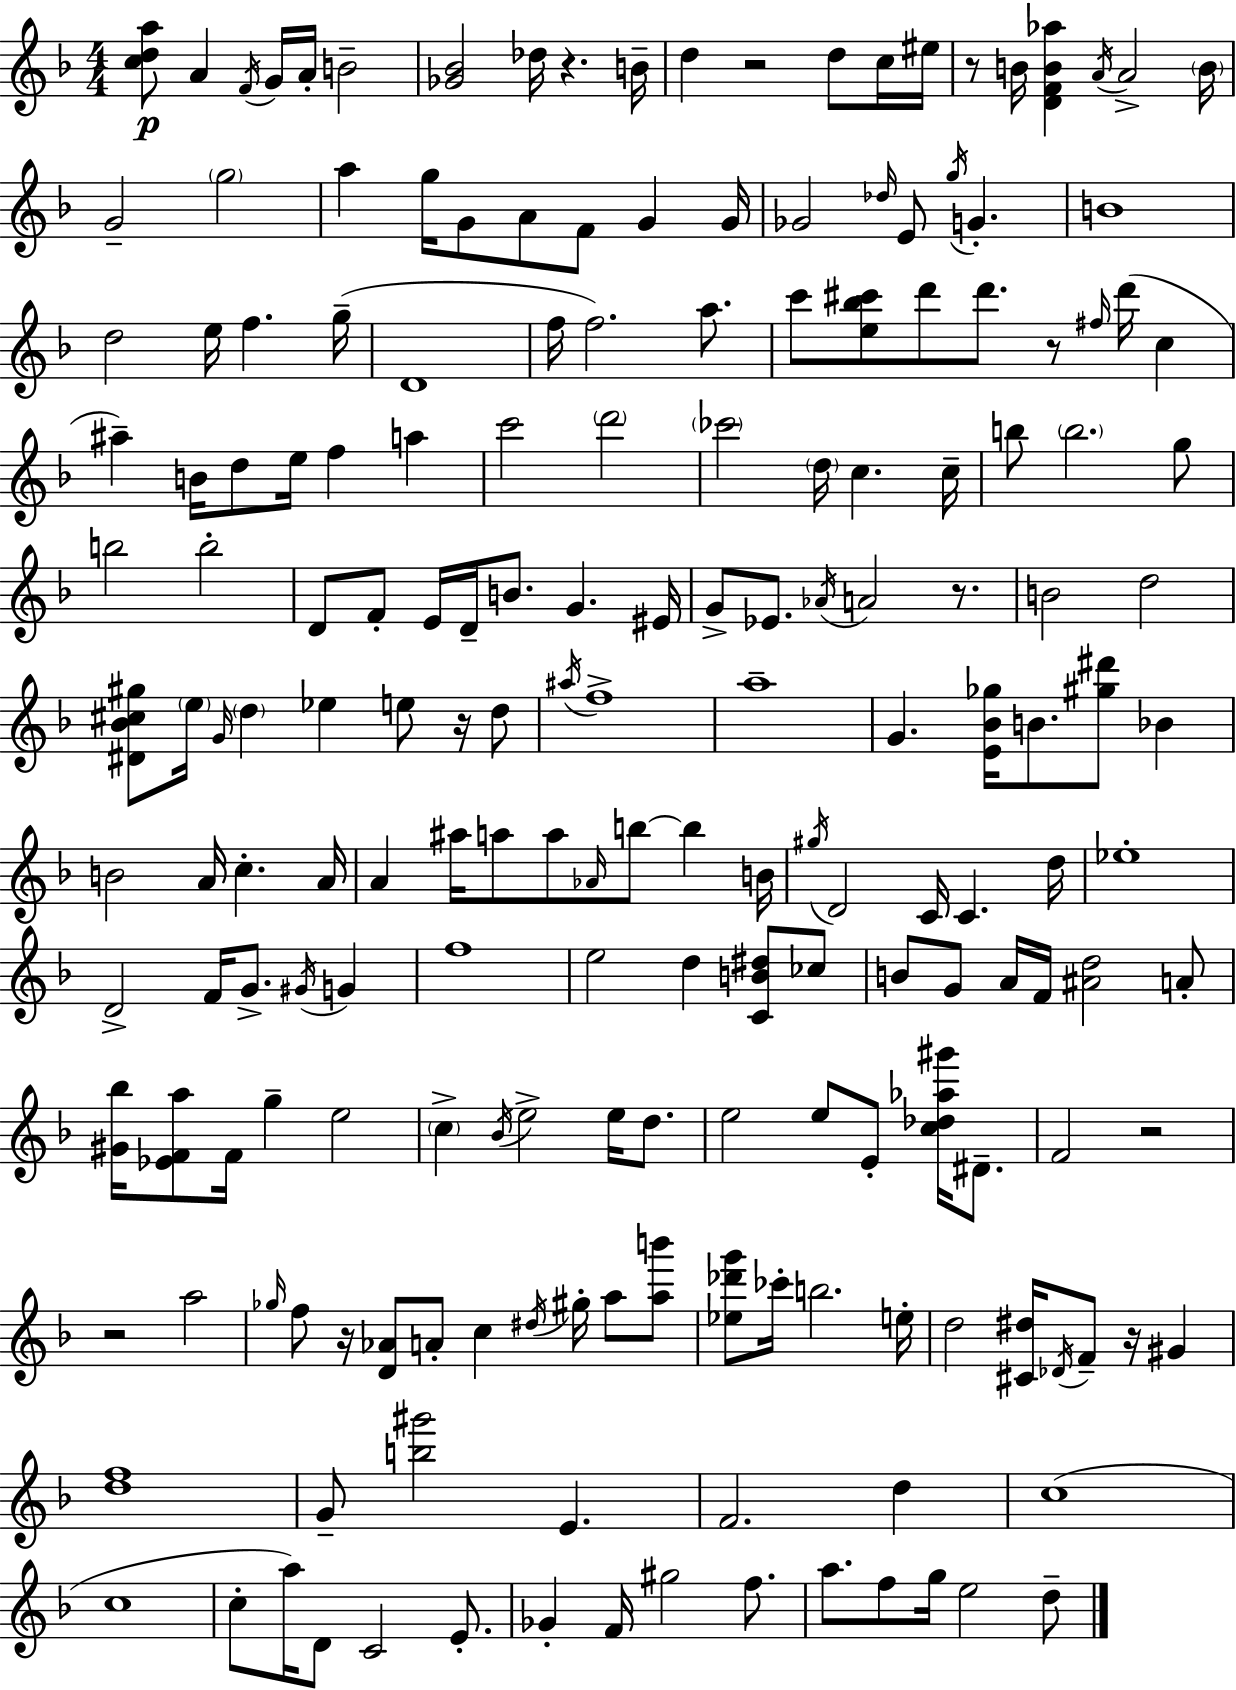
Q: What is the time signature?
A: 4/4